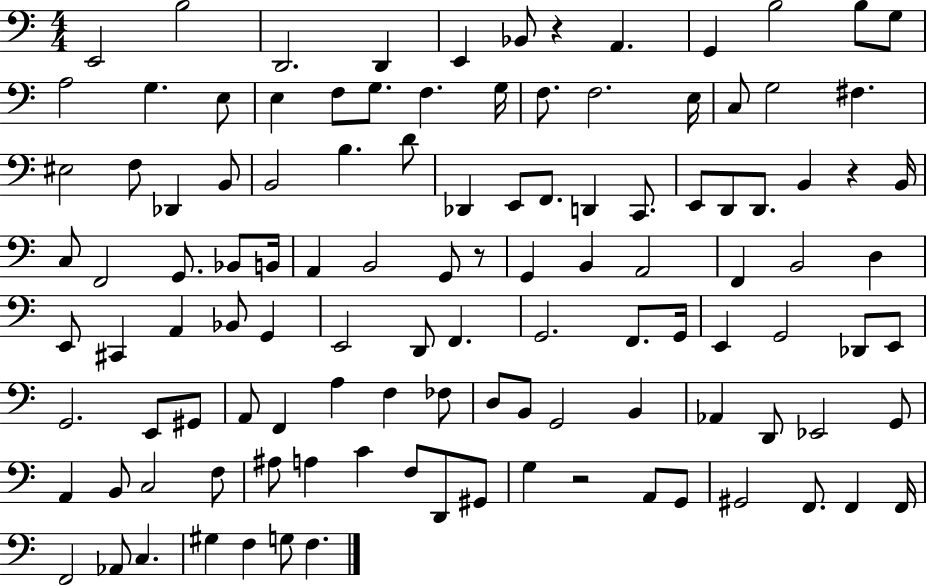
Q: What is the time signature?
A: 4/4